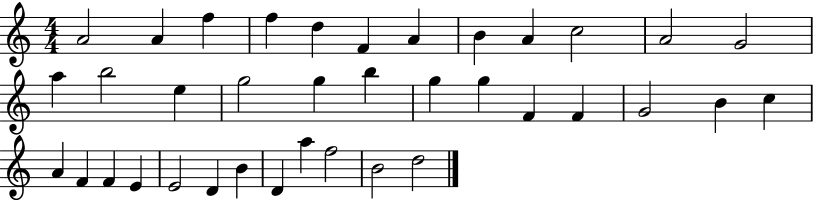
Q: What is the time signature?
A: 4/4